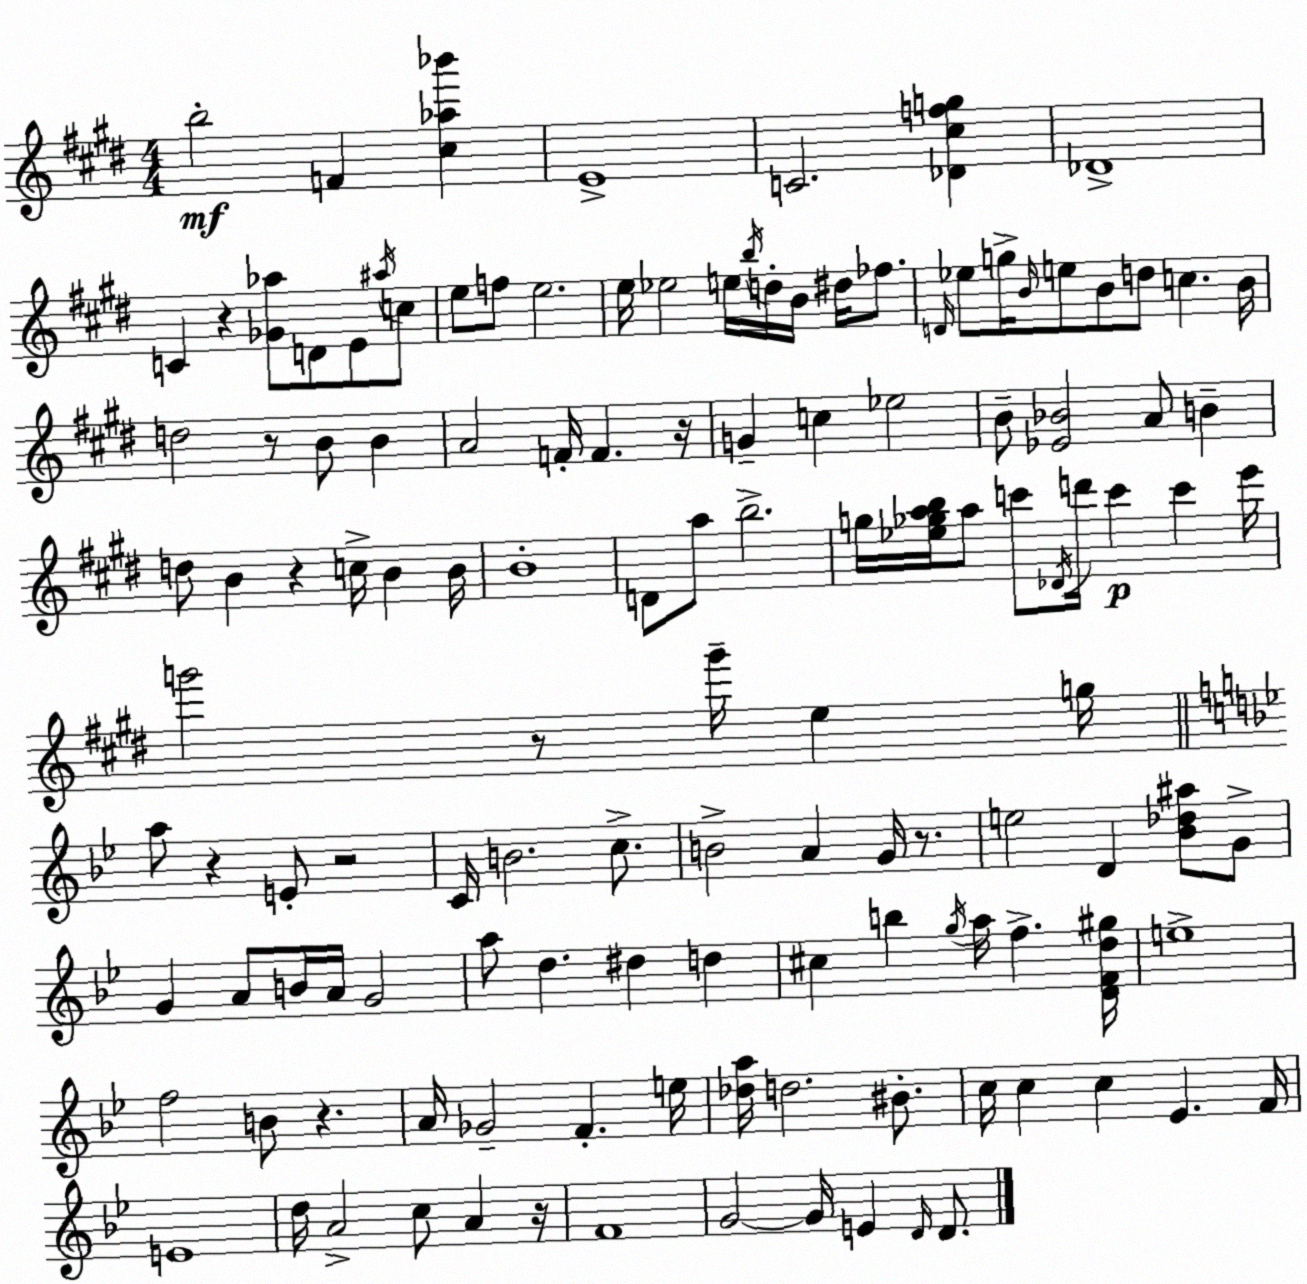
X:1
T:
M:4/4
L:1/8
K:E
!mf!.b4 =F2 [c_a_b']2 | !accent!E8 | =C6 [_D^c=f=g]2 | !accent!_D8 |
=C2 z2 [_G_a] =D E {/^a/2} =c | e =f e6 | e/2 _e4 =e/2 {/b/2} .=d/2 B/2 ^d/2 _f3/2 | {=D/2} _e !accent!=g/2 {B/2} =e B =d =c3 B/2 |
=d4 z B B2 | A4 .=F/2 =F3 z/2 | !tenuto!=G2 =c2 _e4 | !tenuto!B [_E_B]4 A !tenuto!=B2 |
=d B2 z2 !accent!=c/2 B2 B/2 | .B8 | =D a !accent!b6 | =g/2 [_e_gab]/2 a =c' {/_D/2} =d'/2 !p!=c'2 =c'2 =e'/2 |
=g'4 z !tenuto!=g'/2 e2 =g/2 ||
K:Bb
a z2 .=E z4 | C/2 =B6 !accent!c3/2 | !accent!=B4 A2 G/2 z3/2 | =e4 D2 [B_d^a] !accent!G |
G2 A =B/2 A/2 G4 | a d3 ^d2 =d2 | ^c2 =b2 {/g/2} a/2 !accent!f3 [DFd^g]/2 | !accent!=e8 |
f4 =B z3 | A/2 !tenuto!_G4 .F3 =e/2 | [_da]/2 =d6 .^B3/2 | c/2 c2 c2 E3 F/2 |
=E8 | d/2 !accent!A4 c A2 z/2 | F8 | G4- G/2 =E2 {D/2} D3/2 |]